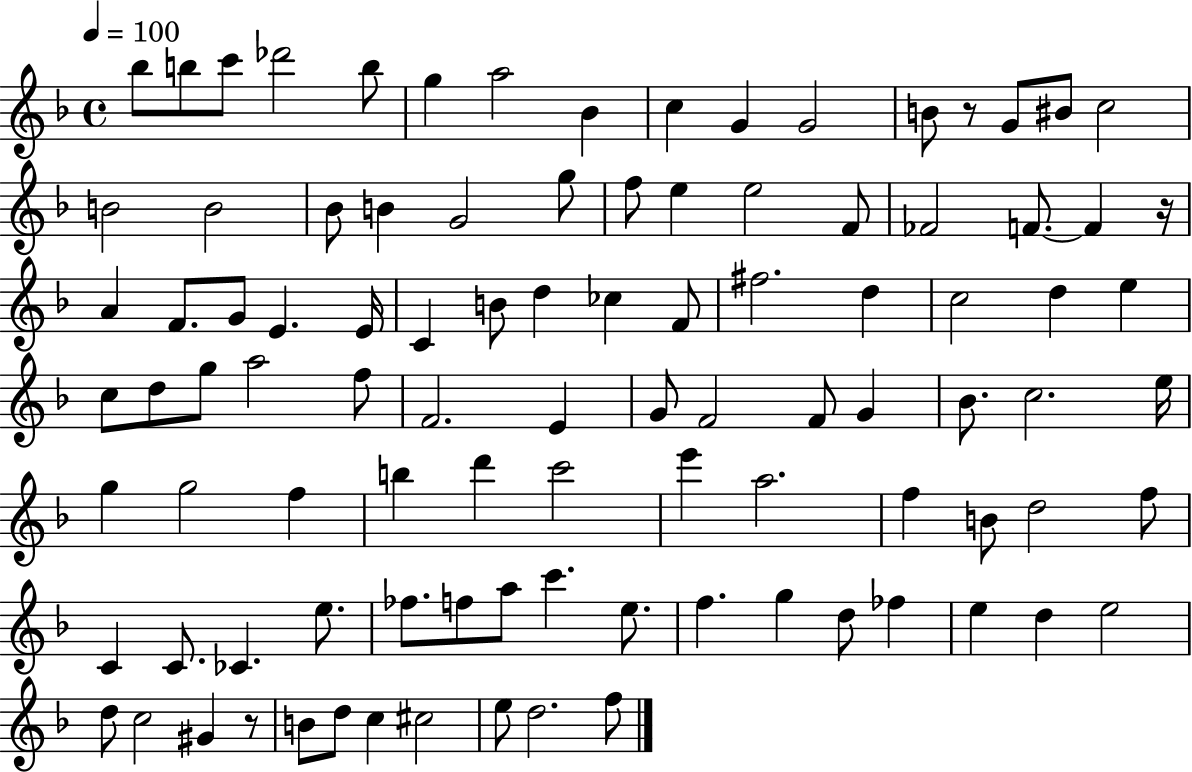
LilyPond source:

{
  \clef treble
  \time 4/4
  \defaultTimeSignature
  \key f \major
  \tempo 4 = 100
  bes''8 b''8 c'''8 des'''2 b''8 | g''4 a''2 bes'4 | c''4 g'4 g'2 | b'8 r8 g'8 bis'8 c''2 | \break b'2 b'2 | bes'8 b'4 g'2 g''8 | f''8 e''4 e''2 f'8 | fes'2 f'8.~ f'4 r16 | \break a'4 f'8. g'8 e'4. e'16 | c'4 b'8 d''4 ces''4 f'8 | fis''2. d''4 | c''2 d''4 e''4 | \break c''8 d''8 g''8 a''2 f''8 | f'2. e'4 | g'8 f'2 f'8 g'4 | bes'8. c''2. e''16 | \break g''4 g''2 f''4 | b''4 d'''4 c'''2 | e'''4 a''2. | f''4 b'8 d''2 f''8 | \break c'4 c'8. ces'4. e''8. | fes''8. f''8 a''8 c'''4. e''8. | f''4. g''4 d''8 fes''4 | e''4 d''4 e''2 | \break d''8 c''2 gis'4 r8 | b'8 d''8 c''4 cis''2 | e''8 d''2. f''8 | \bar "|."
}